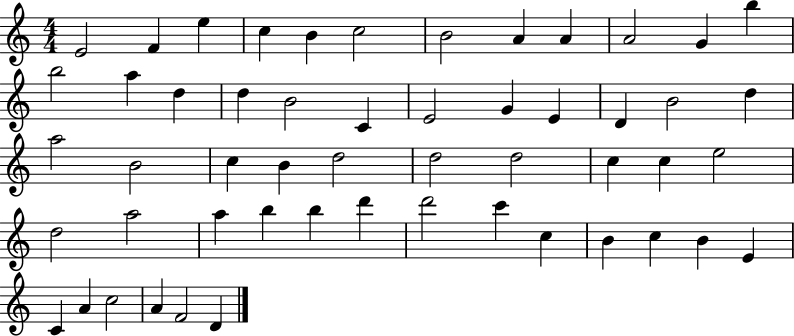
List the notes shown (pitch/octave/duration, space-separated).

E4/h F4/q E5/q C5/q B4/q C5/h B4/h A4/q A4/q A4/h G4/q B5/q B5/h A5/q D5/q D5/q B4/h C4/q E4/h G4/q E4/q D4/q B4/h D5/q A5/h B4/h C5/q B4/q D5/h D5/h D5/h C5/q C5/q E5/h D5/h A5/h A5/q B5/q B5/q D6/q D6/h C6/q C5/q B4/q C5/q B4/q E4/q C4/q A4/q C5/h A4/q F4/h D4/q